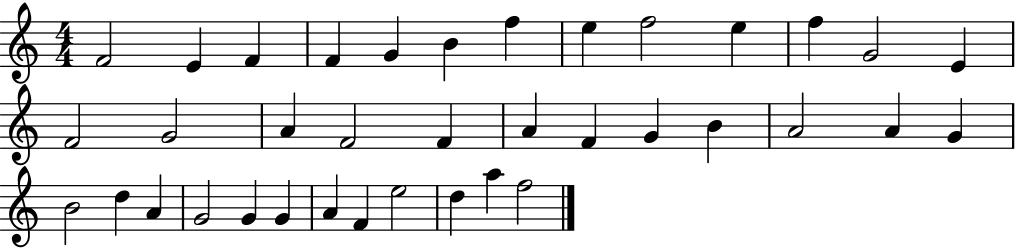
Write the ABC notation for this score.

X:1
T:
M:4/4
L:1/8
K:C
F4 E2 F2 | F2 G2 B2 f2 | e2 f4 e2 | f2 G4 E2 |
F4 G4 | A2 F4 F2 | A2 F2 G2 B2 | A4 A2 G2 |
B4 d2 A2 | G4 G2 G2 | A2 F2 e4 | d2 a2 f4 |]